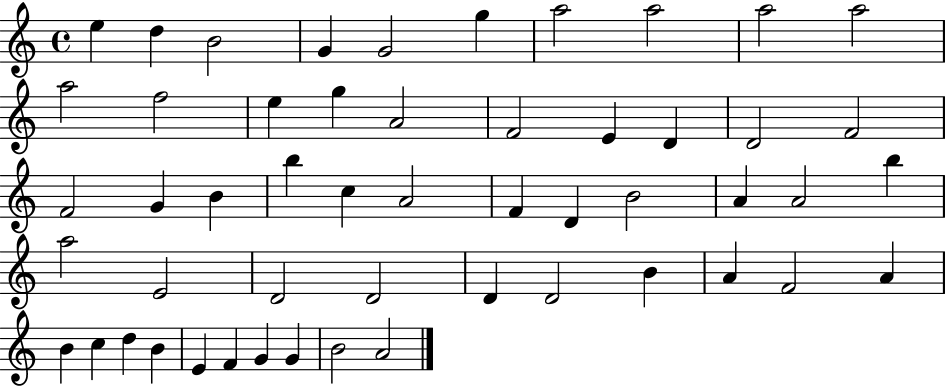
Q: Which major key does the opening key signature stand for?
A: C major